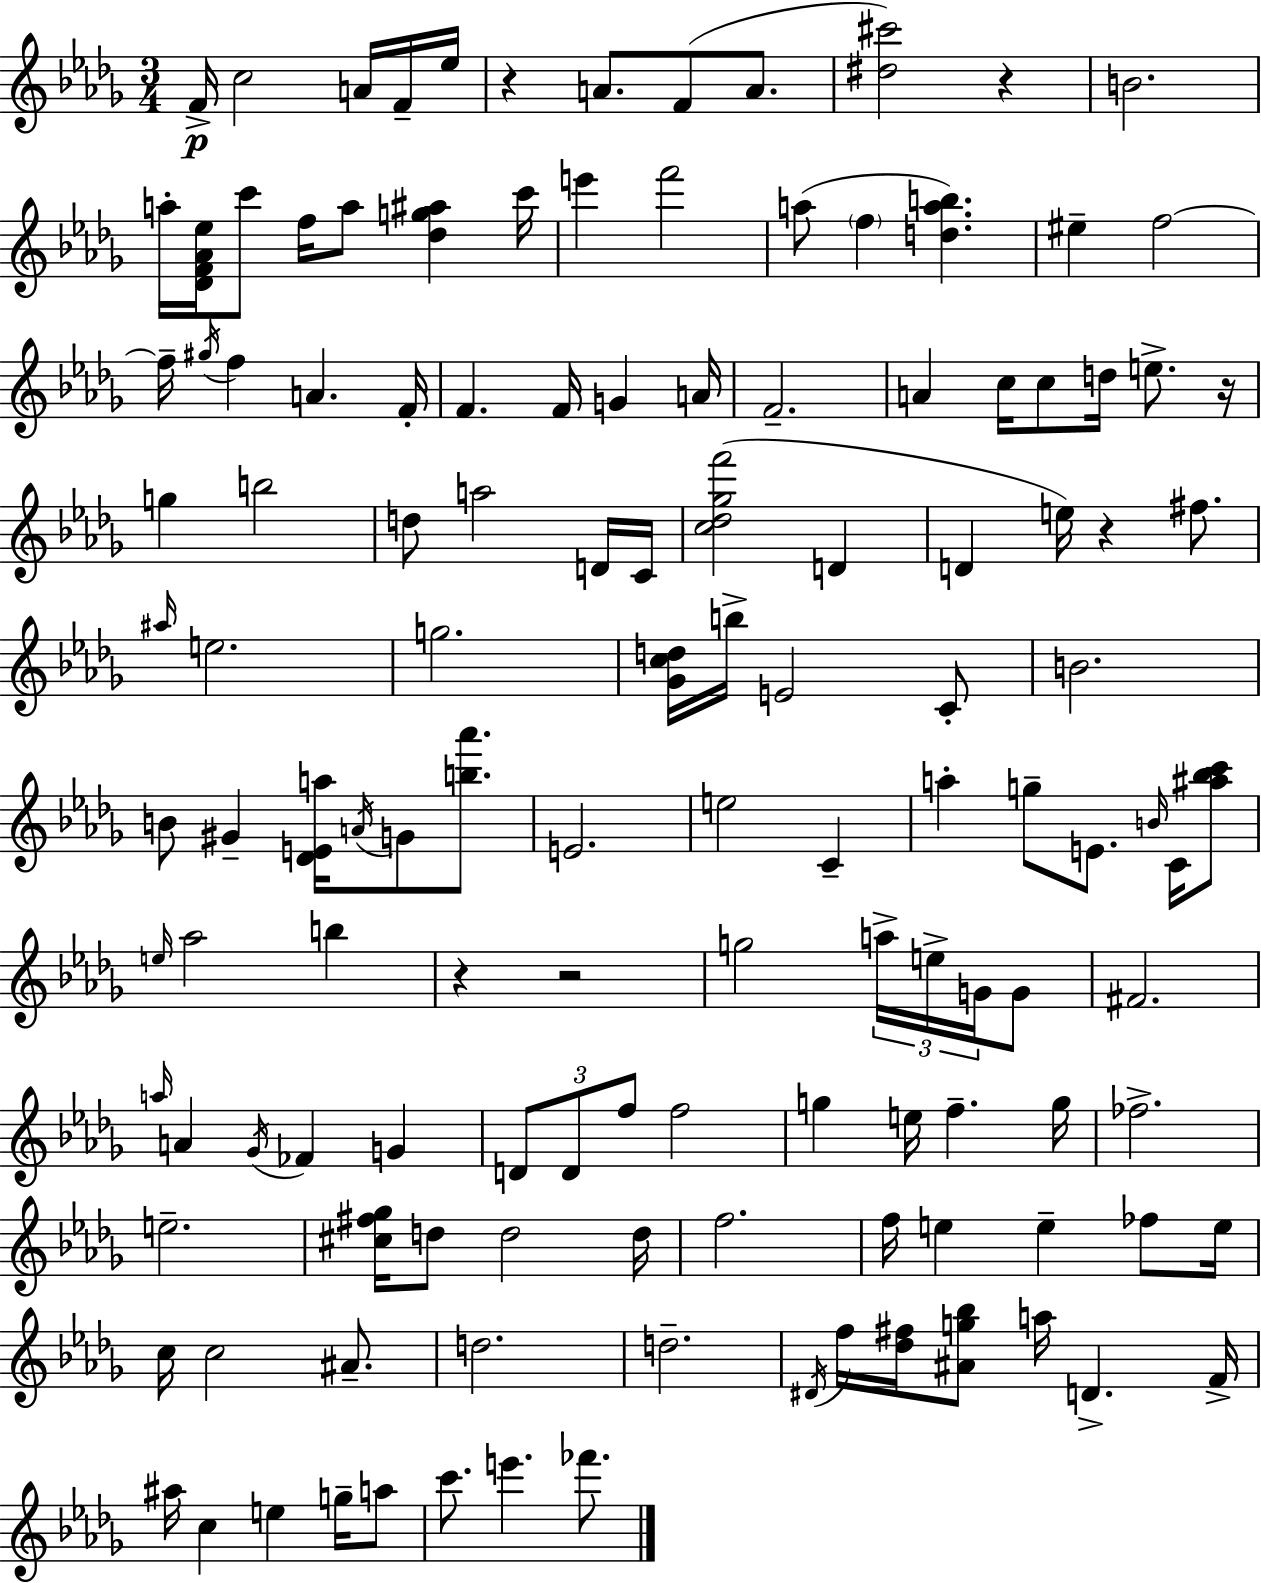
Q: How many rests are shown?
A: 6